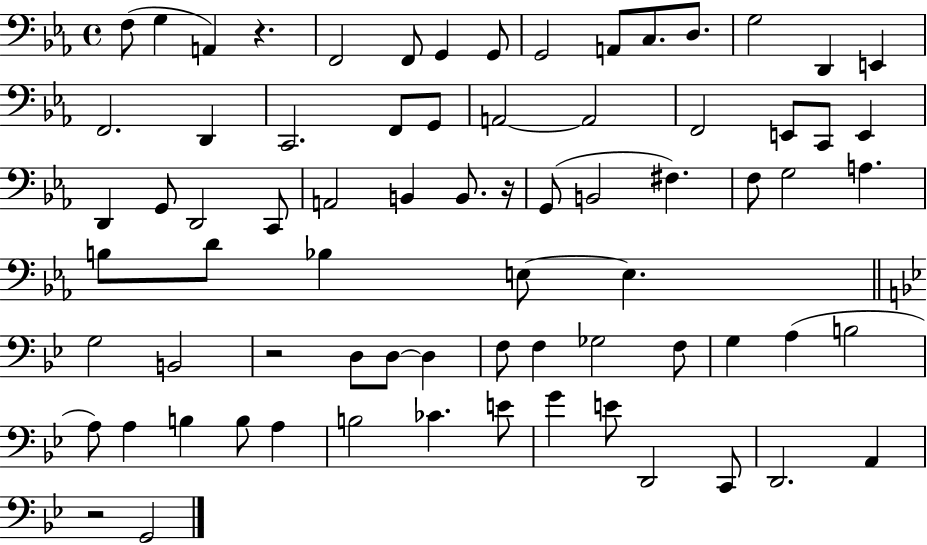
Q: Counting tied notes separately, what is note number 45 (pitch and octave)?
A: B2